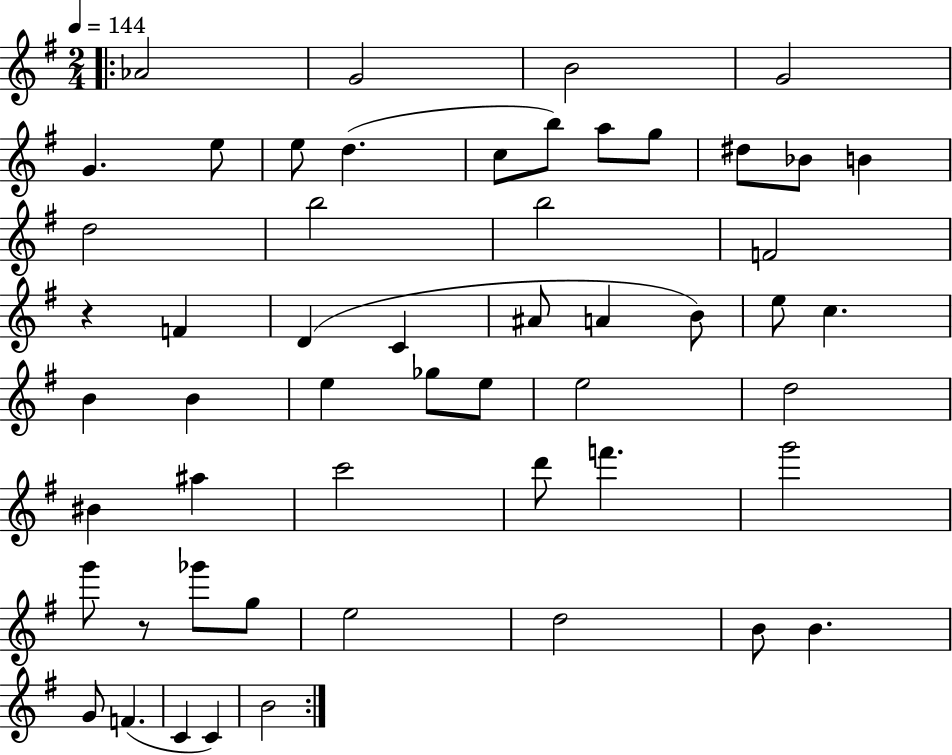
{
  \clef treble
  \numericTimeSignature
  \time 2/4
  \key g \major
  \tempo 4 = 144
  \repeat volta 2 { \bar ".|:" aes'2 | g'2 | b'2 | g'2 | \break g'4. e''8 | e''8 d''4.( | c''8 b''8) a''8 g''8 | dis''8 bes'8 b'4 | \break d''2 | b''2 | b''2 | f'2 | \break r4 f'4 | d'4( c'4 | ais'8 a'4 b'8) | e''8 c''4. | \break b'4 b'4 | e''4 ges''8 e''8 | e''2 | d''2 | \break bis'4 ais''4 | c'''2 | d'''8 f'''4. | g'''2 | \break g'''8 r8 ges'''8 g''8 | e''2 | d''2 | b'8 b'4. | \break g'8 f'4.( | c'4 c'4) | b'2 | }
}